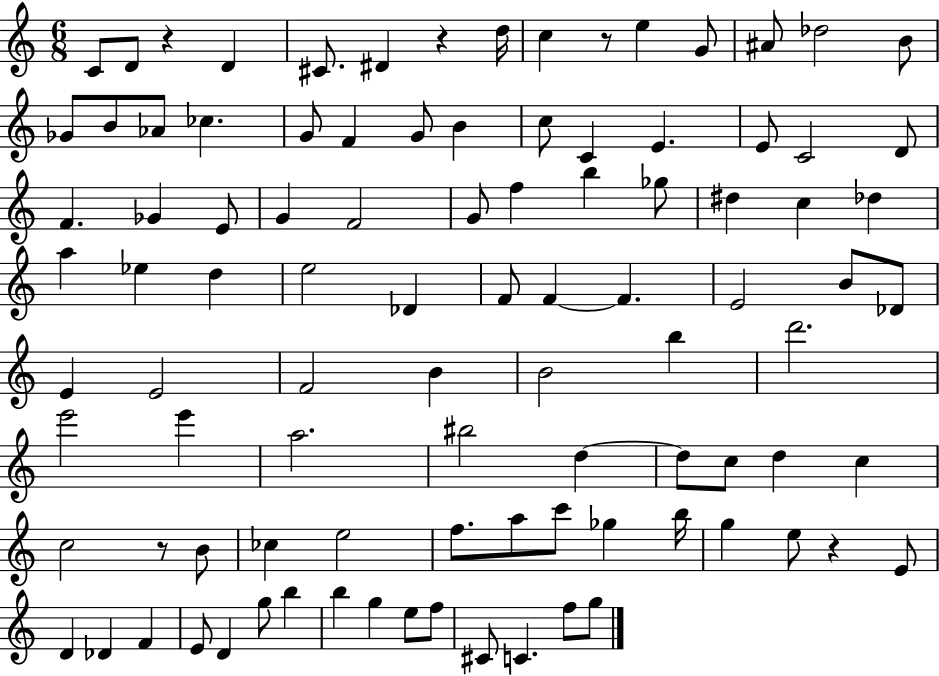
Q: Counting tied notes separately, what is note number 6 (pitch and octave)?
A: D5